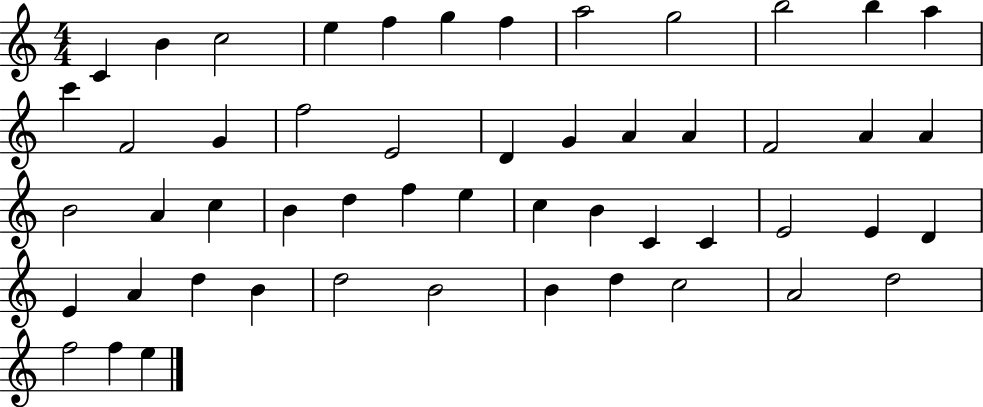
{
  \clef treble
  \numericTimeSignature
  \time 4/4
  \key c \major
  c'4 b'4 c''2 | e''4 f''4 g''4 f''4 | a''2 g''2 | b''2 b''4 a''4 | \break c'''4 f'2 g'4 | f''2 e'2 | d'4 g'4 a'4 a'4 | f'2 a'4 a'4 | \break b'2 a'4 c''4 | b'4 d''4 f''4 e''4 | c''4 b'4 c'4 c'4 | e'2 e'4 d'4 | \break e'4 a'4 d''4 b'4 | d''2 b'2 | b'4 d''4 c''2 | a'2 d''2 | \break f''2 f''4 e''4 | \bar "|."
}